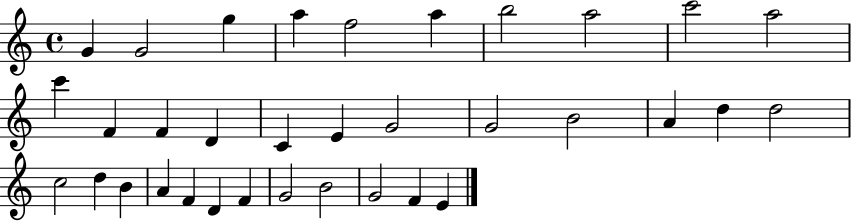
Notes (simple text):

G4/q G4/h G5/q A5/q F5/h A5/q B5/h A5/h C6/h A5/h C6/q F4/q F4/q D4/q C4/q E4/q G4/h G4/h B4/h A4/q D5/q D5/h C5/h D5/q B4/q A4/q F4/q D4/q F4/q G4/h B4/h G4/h F4/q E4/q